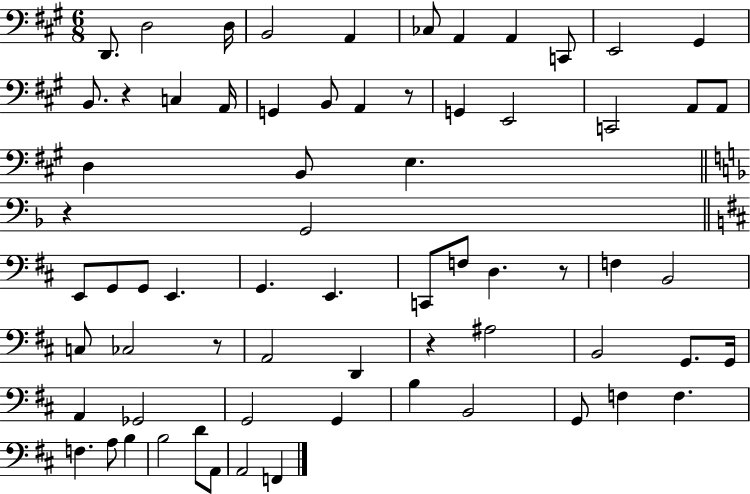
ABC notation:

X:1
T:
M:6/8
L:1/8
K:A clef=bass
D,,3/2 D,4 D,/2 | B,,4 A,,2 | _C, A,,2 A,,2 =C,, | E,,4 G,,2 |
B,,3/2 z2 =C,2 A,,/2 | =G,,2 B,, A,,2 z | =G,,2 E,,4 | =C,,4 A,, A,, |
D,2 B,, E,3 ||
K:Dm clef=bass
z2 G,,4 ||
K:D clef=bass
E,, G,, G,, E,,3 | G,,3 E,,3 | =C,, =F, D,3 z | =F,2 B,,4 |
=C, _C,4 z | A,,4 D,,2 | z2 ^A,4 | B,,4 G,,3/2 G,,/2 |
A,,2 _G,,4 | G,,4 G,,2 | B,2 B,,4 | G,, =F,2 =F,3 |
=F,3 A, B,2 | B,4 D A,, | A,,4 =F,,2 |]